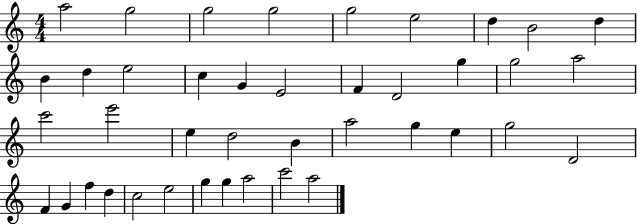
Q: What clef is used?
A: treble